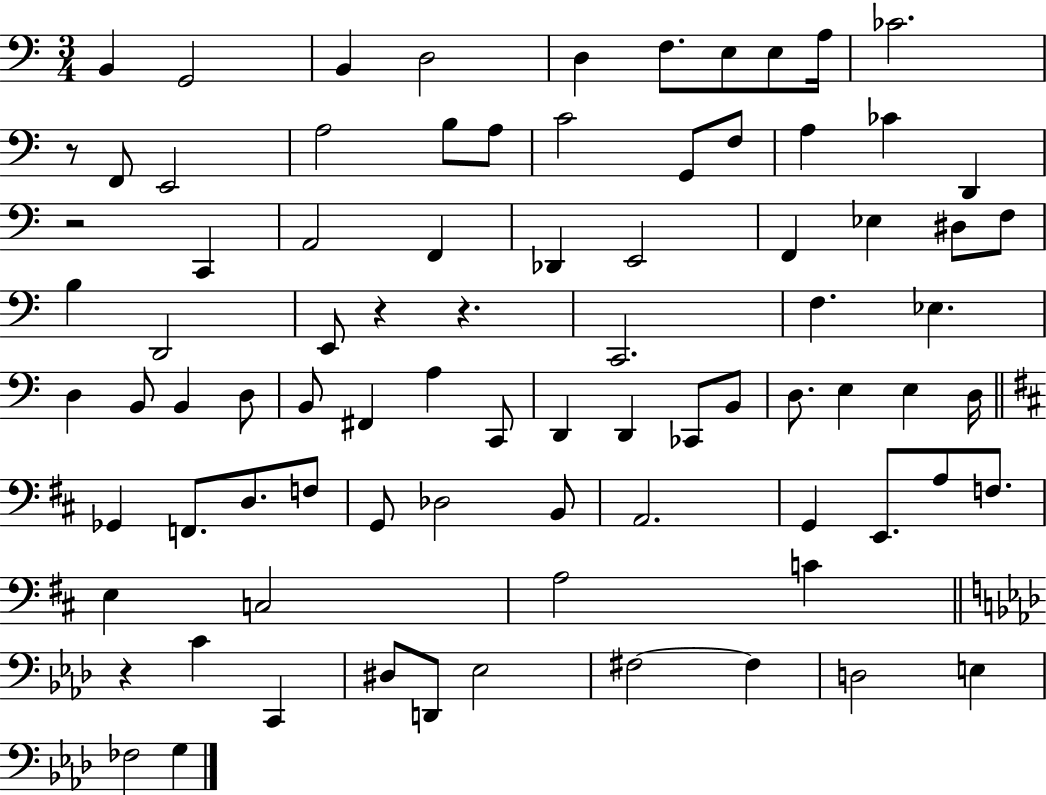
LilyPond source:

{
  \clef bass
  \numericTimeSignature
  \time 3/4
  \key c \major
  b,4 g,2 | b,4 d2 | d4 f8. e8 e8 a16 | ces'2. | \break r8 f,8 e,2 | a2 b8 a8 | c'2 g,8 f8 | a4 ces'4 d,4 | \break r2 c,4 | a,2 f,4 | des,4 e,2 | f,4 ees4 dis8 f8 | \break b4 d,2 | e,8 r4 r4. | c,2. | f4. ees4. | \break d4 b,8 b,4 d8 | b,8 fis,4 a4 c,8 | d,4 d,4 ces,8 b,8 | d8. e4 e4 d16 | \break \bar "||" \break \key b \minor ges,4 f,8. d8. f8 | g,8 des2 b,8 | a,2. | g,4 e,8. a8 f8. | \break e4 c2 | a2 c'4 | \bar "||" \break \key aes \major r4 c'4 c,4 | dis8 d,8 ees2 | fis2~ fis4 | d2 e4 | \break fes2 g4 | \bar "|."
}